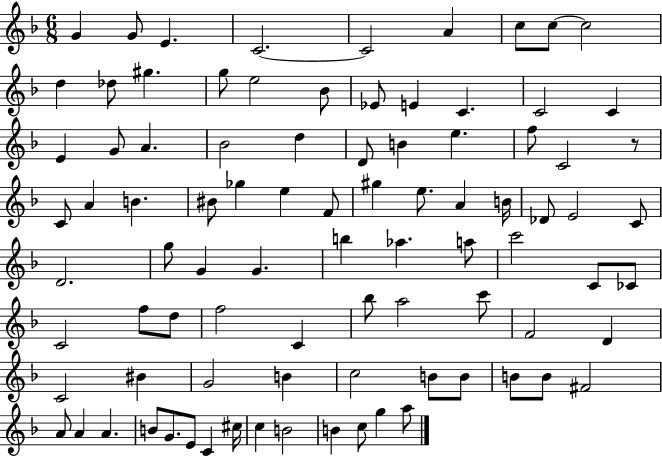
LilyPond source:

{
  \clef treble
  \numericTimeSignature
  \time 6/8
  \key f \major
  g'4 g'8 e'4. | c'2.~ | c'2 a'4 | c''8 c''8~ c''2 | \break d''4 des''8 gis''4. | g''8 e''2 bes'8 | ees'8 e'4 c'4. | c'2 c'4 | \break e'4 g'8 a'4. | bes'2 d''4 | d'8 b'4 e''4. | f''8 c'2 r8 | \break c'8 a'4 b'4. | bis'8 ges''4 e''4 f'8 | gis''4 e''8. a'4 b'16 | des'8 e'2 c'8 | \break d'2. | g''8 g'4 g'4. | b''4 aes''4. a''8 | c'''2 c'8 ces'8 | \break c'2 f''8 d''8 | f''2 c'4 | bes''8 a''2 c'''8 | f'2 d'4 | \break c'2 bis'4 | g'2 b'4 | c''2 b'8 b'8 | b'8 b'8 fis'2 | \break a'8 a'4 a'4. | b'8 g'8. e'8 c'4 cis''16 | c''4 b'2 | b'4 c''8 g''4 a''8 | \break \bar "|."
}